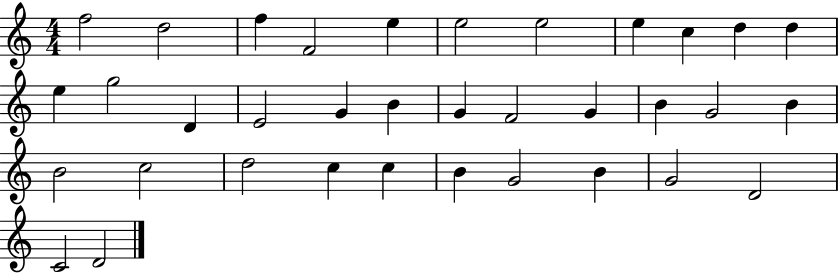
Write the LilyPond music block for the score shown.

{
  \clef treble
  \numericTimeSignature
  \time 4/4
  \key c \major
  f''2 d''2 | f''4 f'2 e''4 | e''2 e''2 | e''4 c''4 d''4 d''4 | \break e''4 g''2 d'4 | e'2 g'4 b'4 | g'4 f'2 g'4 | b'4 g'2 b'4 | \break b'2 c''2 | d''2 c''4 c''4 | b'4 g'2 b'4 | g'2 d'2 | \break c'2 d'2 | \bar "|."
}